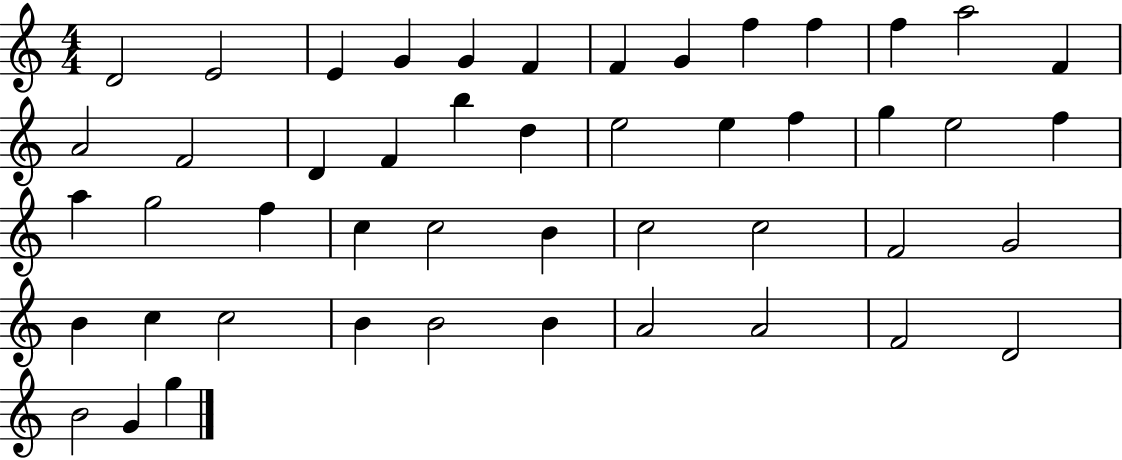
{
  \clef treble
  \numericTimeSignature
  \time 4/4
  \key c \major
  d'2 e'2 | e'4 g'4 g'4 f'4 | f'4 g'4 f''4 f''4 | f''4 a''2 f'4 | \break a'2 f'2 | d'4 f'4 b''4 d''4 | e''2 e''4 f''4 | g''4 e''2 f''4 | \break a''4 g''2 f''4 | c''4 c''2 b'4 | c''2 c''2 | f'2 g'2 | \break b'4 c''4 c''2 | b'4 b'2 b'4 | a'2 a'2 | f'2 d'2 | \break b'2 g'4 g''4 | \bar "|."
}